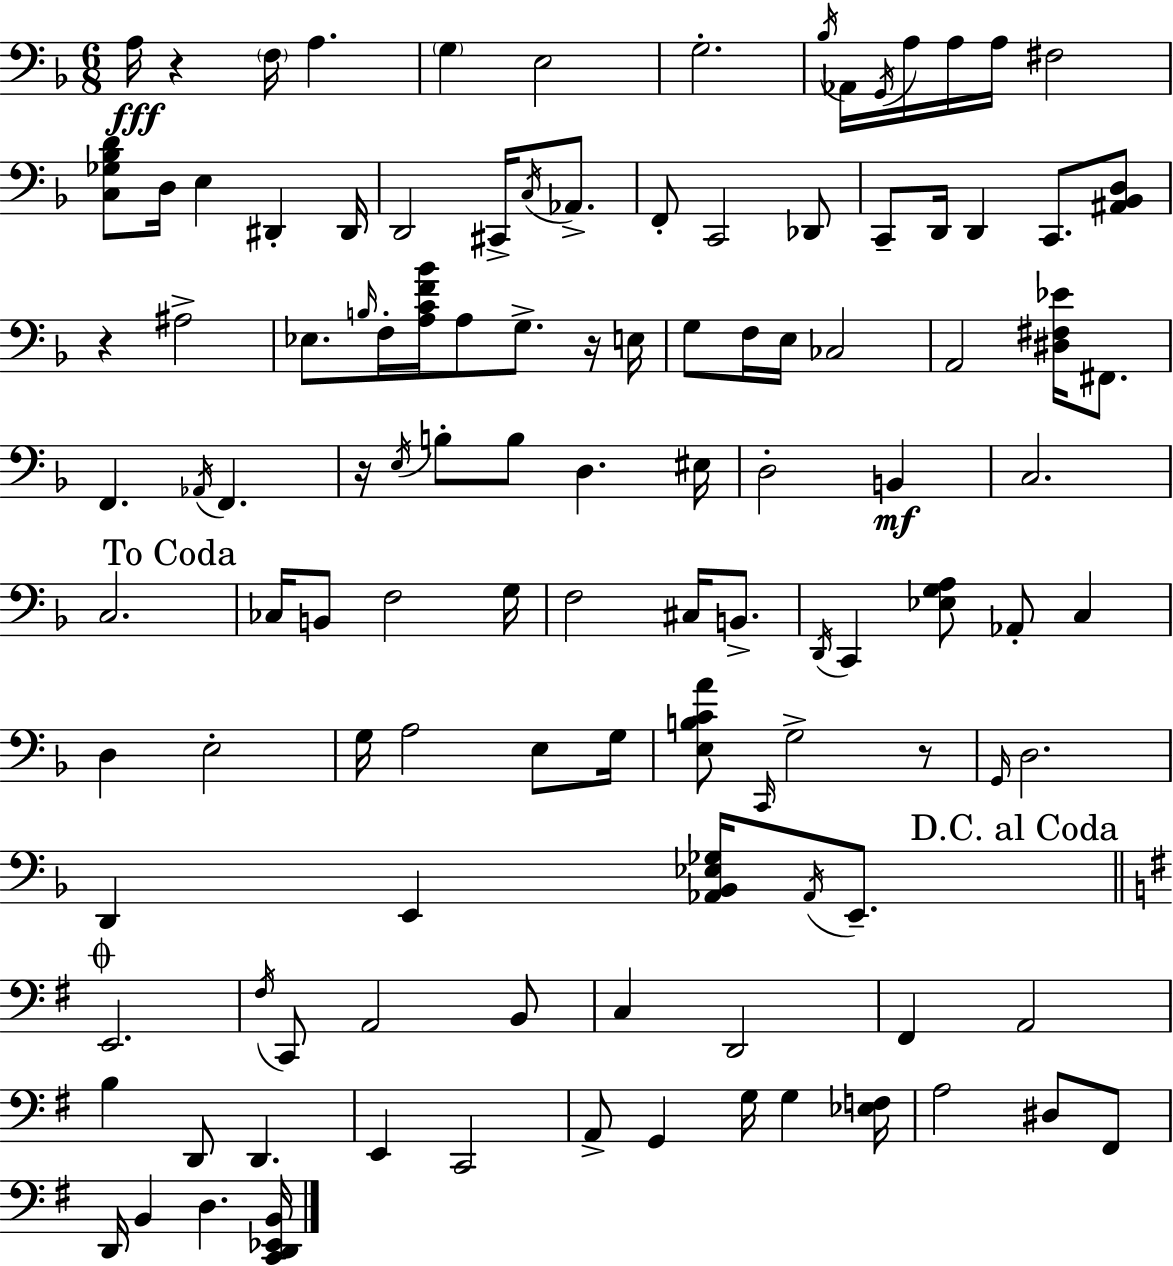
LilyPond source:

{
  \clef bass
  \numericTimeSignature
  \time 6/8
  \key f \major
  a16\fff r4 \parenthesize f16 a4. | \parenthesize g4 e2 | g2.-. | \acciaccatura { bes16 } aes,16 \acciaccatura { g,16 } a16 a16 a16 fis2 | \break <c ges bes d'>8 d16 e4 dis,4-. dis,16 | d,2 cis,16-> \acciaccatura { c16 } aes,8.-> | f,8-. c,2 des,8 | c,8-- d,16 d,4 c,8. <ais, bes, d>8 | \break r4 ais2-> | ees8. \grace { b16 } f16-. <a c' f' bes'>16 a8 g8.-> r16 e16 | g8 f16 e16 ces2 | a,2 <dis fis ees'>16 fis,8. | \break f,4. \acciaccatura { aes,16 } f,4. | r16 \acciaccatura { e16 } b8-. b8 d4. eis16 | d2-. b,4\mf | c2. | \break c2. | \once \override Score.RehearsalMark.break-visibility = #begin-of-line-invisible \once \override Score.RehearsalMark.self-alignment-X = #RIGHT \mark "To Coda" ces16 b,8 f2 g16 | f2 cis16 b,8.-> | \acciaccatura { d,16 } c,4 <ees g a>8 aes,8-. c4 | \break d4 e2-. | g16 a2 e8 g16 | <e b c' a'>8 \grace { c,16 } g2-> r8 | \grace { g,16 } d2. | \break d,4 e,4 <aes, bes, ees ges>16 \acciaccatura { aes,16 } e,8.-- | \once \override Score.RehearsalMark.break-visibility = #begin-of-line-invisible \once \override Score.RehearsalMark.self-alignment-X = #RIGHT \mark "D.C. al Coda" \bar "||" \break \key e \minor <>^\markup { \musicglyph "scripts.coda" } e,2. | \acciaccatura { fis16 } c,8 a,2 b,8 | c4 d,2 | fis,4 a,2 | \break b4 d,8 d,4. | e,4 c,2 | a,8-> g,4 g16 g4 <ees f>16 | a2 dis8 fis,8 | \break d,16 b,4 d4. <c, d, ees, b,>16 | \bar "|."
}